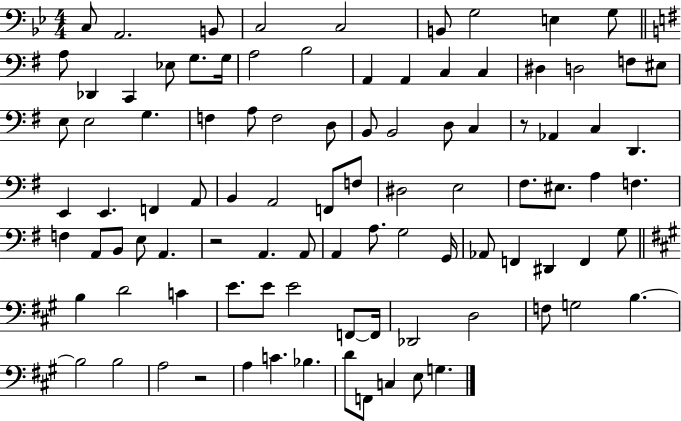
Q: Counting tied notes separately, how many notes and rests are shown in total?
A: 96